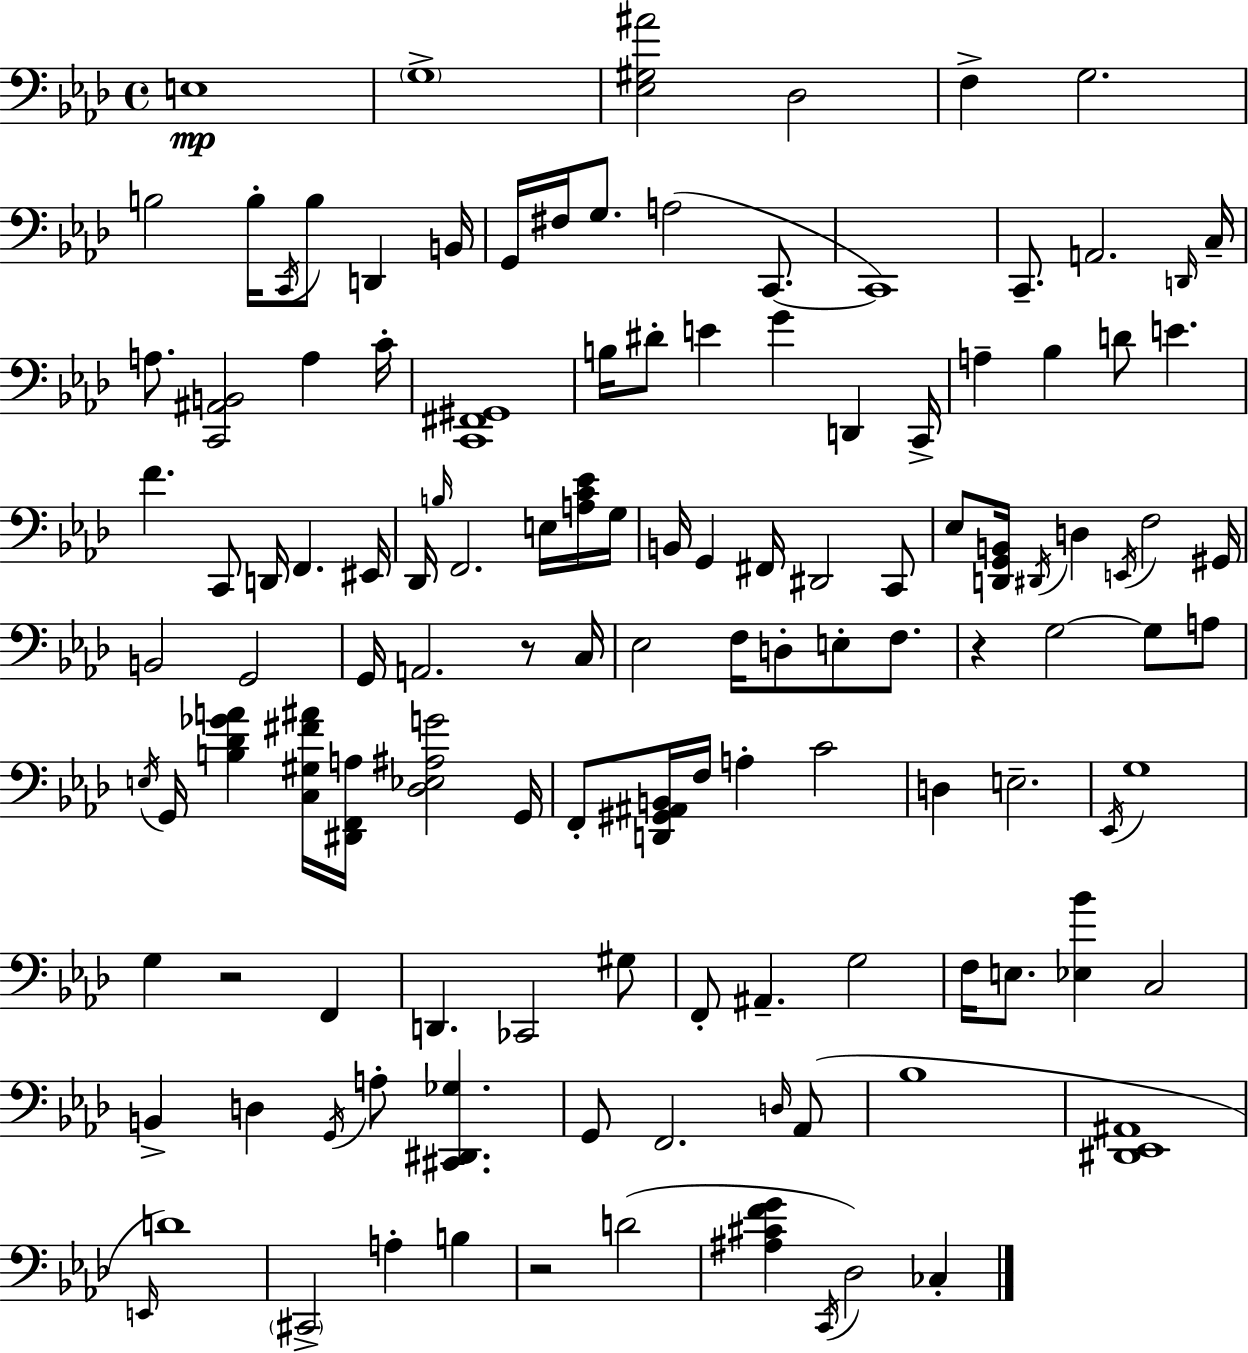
E3/w G3/w [Eb3,G#3,A#4]/h Db3/h F3/q G3/h. B3/h B3/s {C2/s} B3/e D2/q B2/s G2/s F#3/s G3/e. A3/h C2/e. C2/w C2/e. A2/h. {D2/s} C3/s A3/e. [C2,A#2,B2]/h A3/q C4/s [C2,F#2,G#2]/w B3/s D#4/e E4/q G4/q D2/q C2/s A3/q Bb3/q D4/e E4/q. F4/q. C2/e D2/s F2/q. E#2/s Db2/s {B3/s} F2/h. E3/s [A3,C4,Eb4]/s G3/s B2/s G2/q F#2/s D#2/h C2/e Eb3/e [D2,G2,B2]/s {D#2/s} D3/q {E2/s} F3/h G#2/s B2/h G2/h G2/s A2/h. R/e C3/s Eb3/h F3/s D3/e E3/e F3/e. R/q G3/h G3/e A3/e {E3/s} G2/s [B3,Db4,Gb4,A4]/q [C3,G#3,F#4,A#4]/s [D#2,F2,A3]/s [Db3,Eb3,A#3,G4]/h G2/s F2/e [D2,G#2,A#2,B2]/s F3/s A3/q C4/h D3/q E3/h. {Eb2/s} G3/w G3/q R/h F2/q D2/q. Cb2/h G#3/e F2/e A#2/q. G3/h F3/s E3/e. [Eb3,Bb4]/q C3/h B2/q D3/q {G2/s} A3/e [C#2,D#2,Gb3]/q. G2/e F2/h. {D3/s} Ab2/e Bb3/w [D#2,Eb2,A#2]/w {E2/s} D4/w C#2/h A3/q B3/q R/h D4/h [A#3,C#4,F4,G4]/q {C2/s} Db3/h Cb3/q